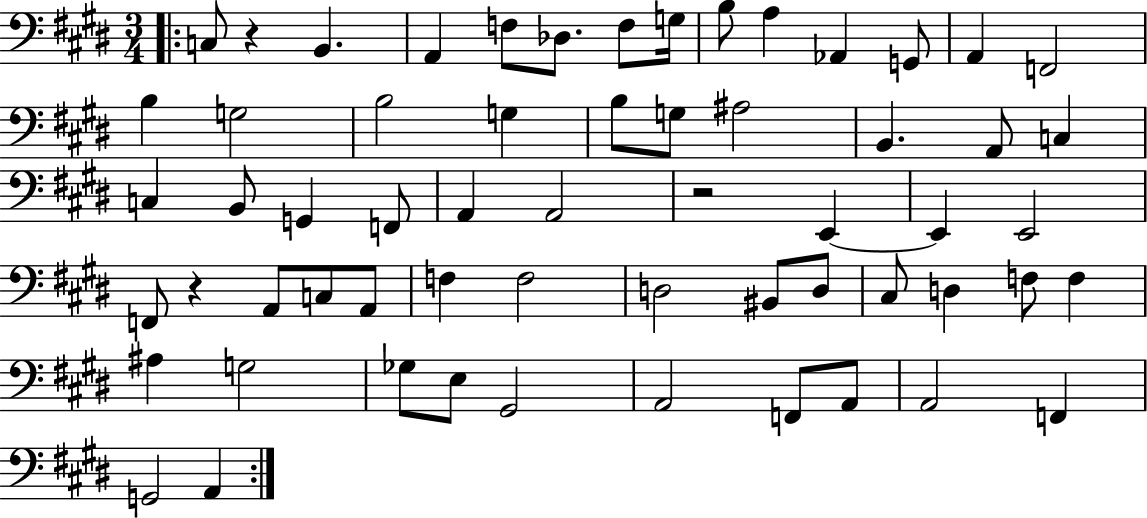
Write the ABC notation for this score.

X:1
T:
M:3/4
L:1/8
K:E clef=bass
|: =C, z2 B,,3 | A,,2 =F, _D,3/2 =F, =G,/2 | B, A,2 _A,,2 =G,, | A,,2 =F,,4 |
B,2 =G,4 | B,4 =G,2 | B, =G, ^A,4 | B,,3 A,, =C,2 |
=C,2 B,, =G,,2 =F,, | A,,2 A,,4 | z4 E,,2- | E,,2 E,,4 |
=F,, z2 A,, =C, A,, | =F,2 =F,4 | =D,4 ^B,, =D, | C, =D,2 =F, =F,2 |
^A,2 =G,4 | _G, E, ^G,,4 | A,,4 =F,, A,, | A,,4 =F,,2 |
=G,,4 A,,2 :|